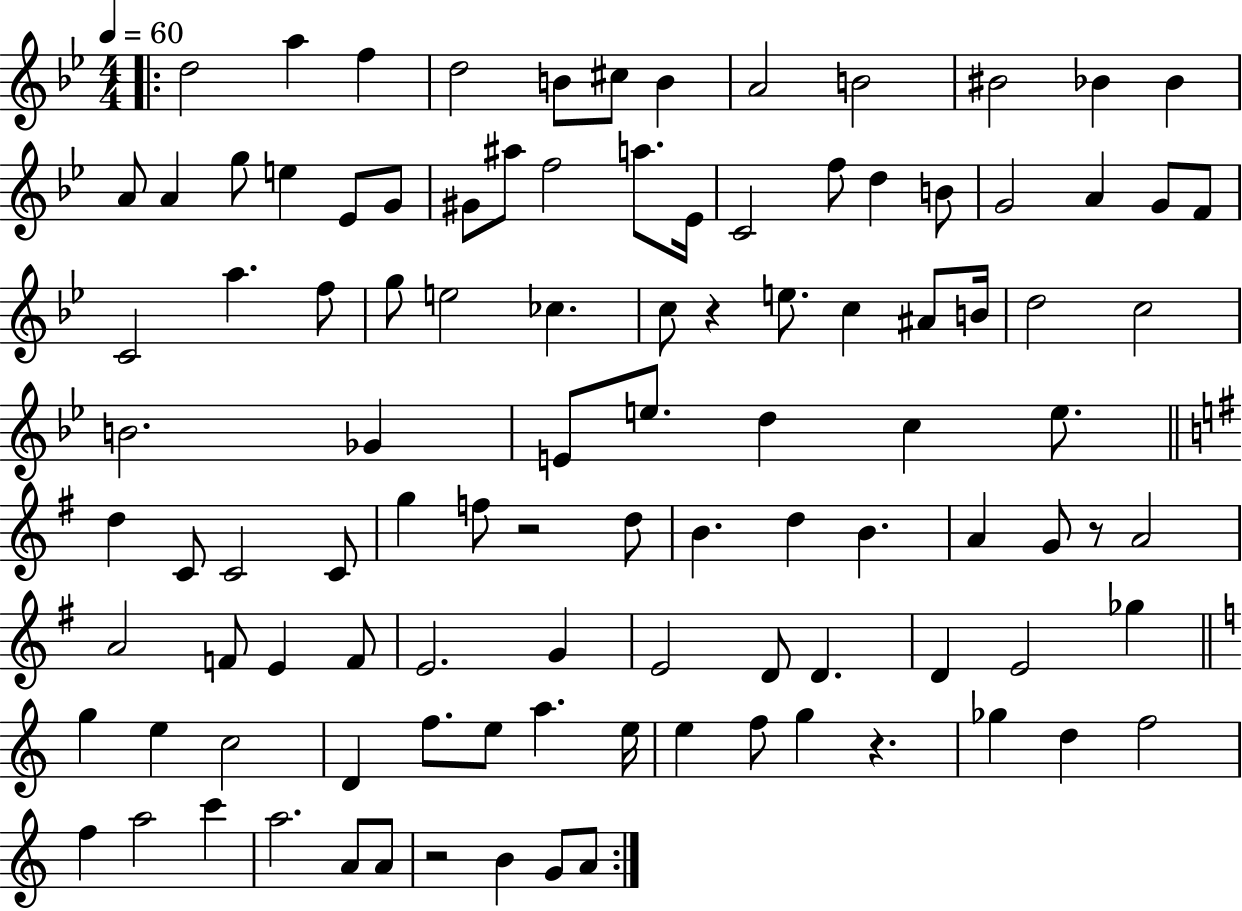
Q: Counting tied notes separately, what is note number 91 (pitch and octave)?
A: F5